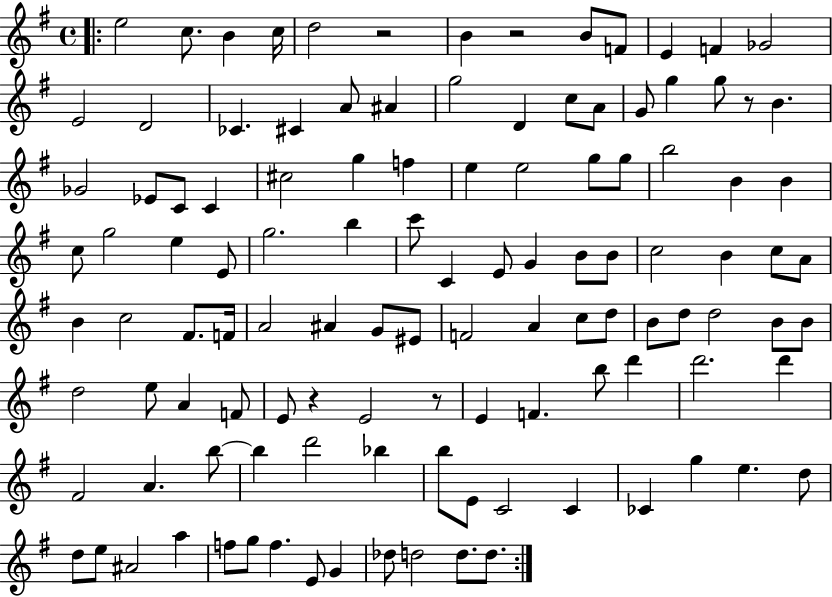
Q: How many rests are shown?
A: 5